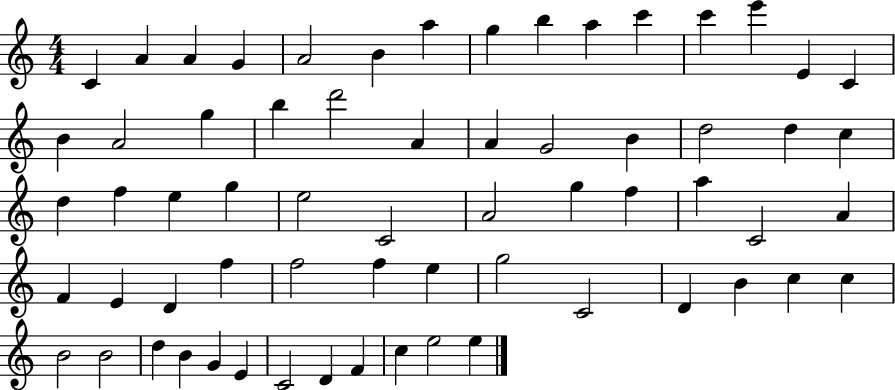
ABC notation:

X:1
T:
M:4/4
L:1/8
K:C
C2 A2 A2 G2 | A4 B2 a2 | g2 b2 a2 c'2 | c'2 e'2 E2 C2 |
B2 A4 g2 | b2 d'4 A2 | A2 G4 B2 | d4 d2 c2 |
d2 f2 e2 g2 | e4 C4 | A4 g2 f2 | a2 C4 A2 |
F2 E2 D2 f2 | f4 f2 e2 | g4 C4 | D2 B2 c2 c2 |
B4 B4 | d2 B2 G2 E2 | C4 D2 F2 | c2 e4 e2 |]